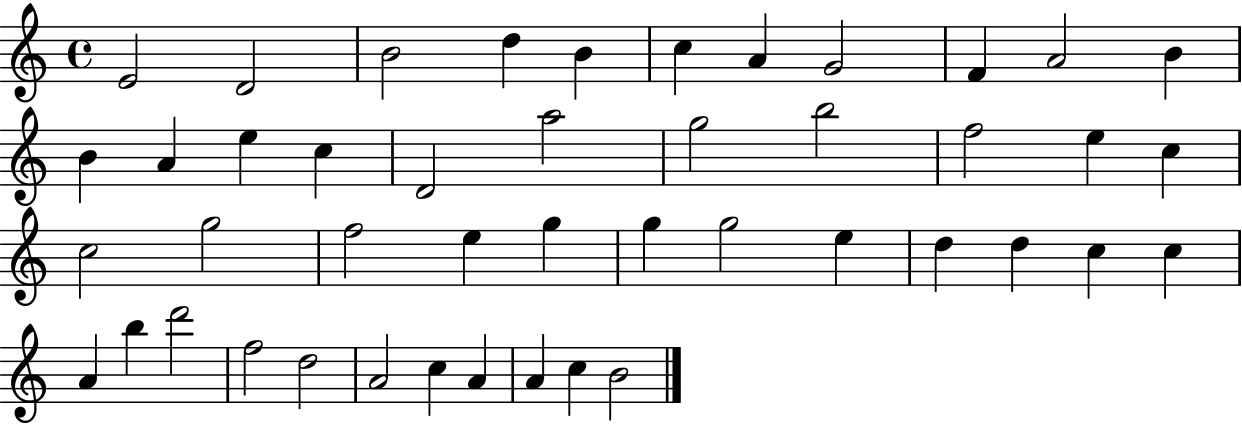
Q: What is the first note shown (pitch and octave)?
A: E4